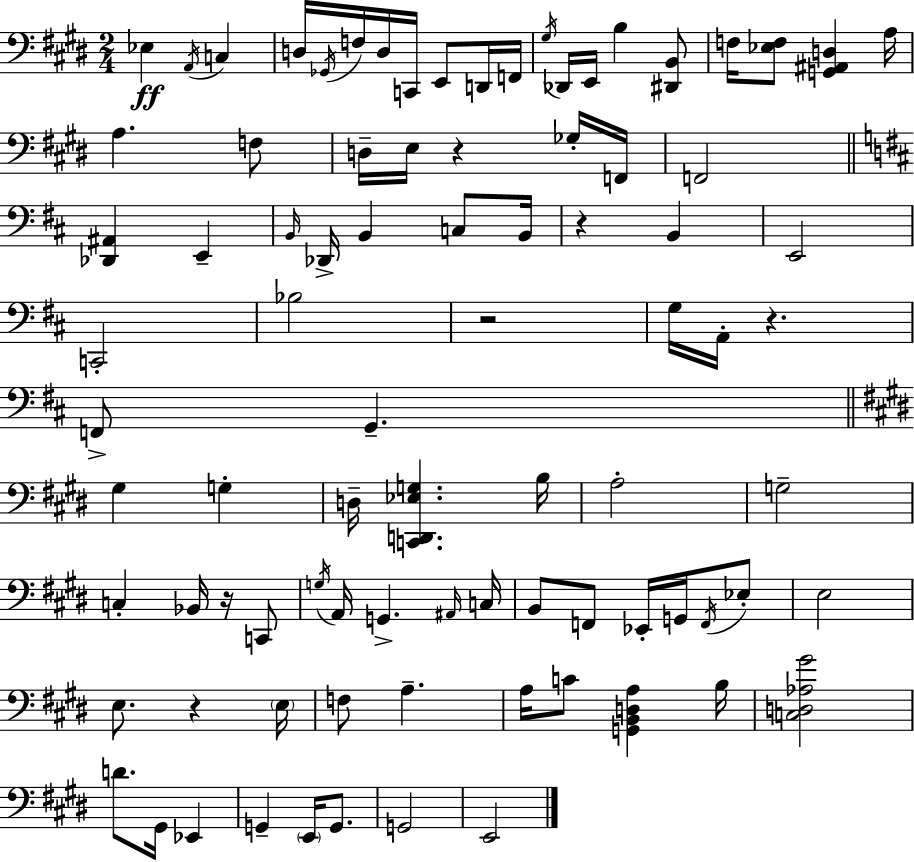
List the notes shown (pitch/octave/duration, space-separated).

Eb3/q {A2/s} C3/q D3/s {Gb2/s} F3/s D3/s C2/s E2/e D2/s F2/s {G#3/s} Db2/s E2/s B3/q [D#2,B2]/e F3/s [Eb3,F3]/e [G2,A#2,D3]/q A3/s A3/q. F3/e D3/s E3/s R/q Gb3/s F2/s F2/h [Db2,A#2]/q E2/q {B2/s} Db2/s B2/q C3/e B2/s R/q B2/q E2/h C2/h Bb3/h R/h G3/s A2/s R/q. F2/e G2/q. G#3/q G3/q D3/s [C2,D2,Eb3,G3]/q. B3/s A3/h G3/h C3/q Bb2/s R/s C2/e {G3/s} A2/s G2/q. {A#2/s} C3/s B2/e F2/e Eb2/s G2/s {F2/s} Eb3/e E3/h E3/e. R/q E3/s F3/e A3/q. A3/s C4/e [G2,B2,D3,A3]/q B3/s [C3,D3,Ab3,G#4]/h D4/e. G#2/s Eb2/q G2/q E2/s G2/e. G2/h E2/h